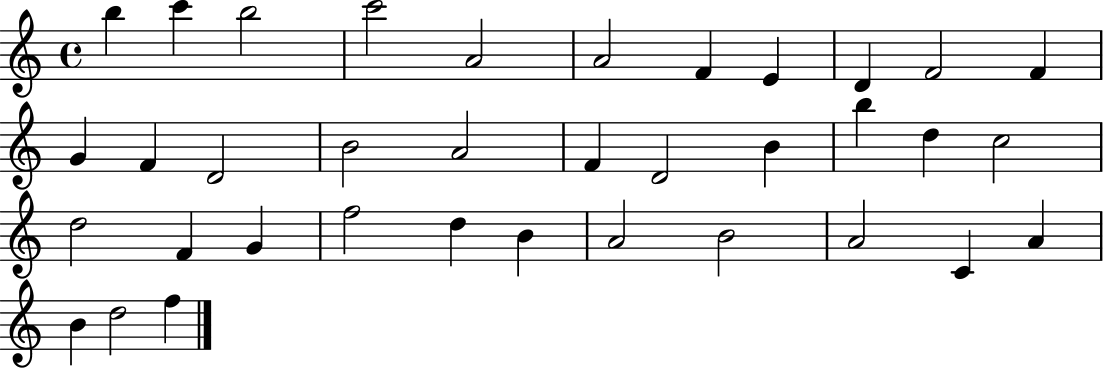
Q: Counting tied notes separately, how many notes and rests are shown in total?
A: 36